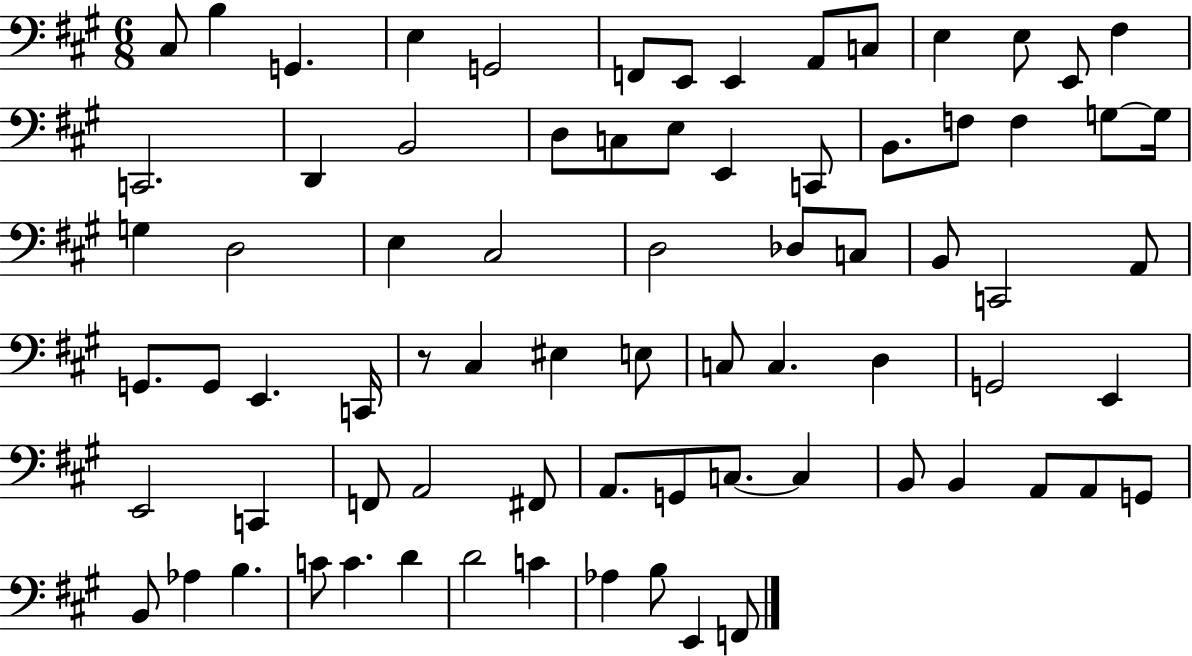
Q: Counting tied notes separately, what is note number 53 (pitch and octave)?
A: A2